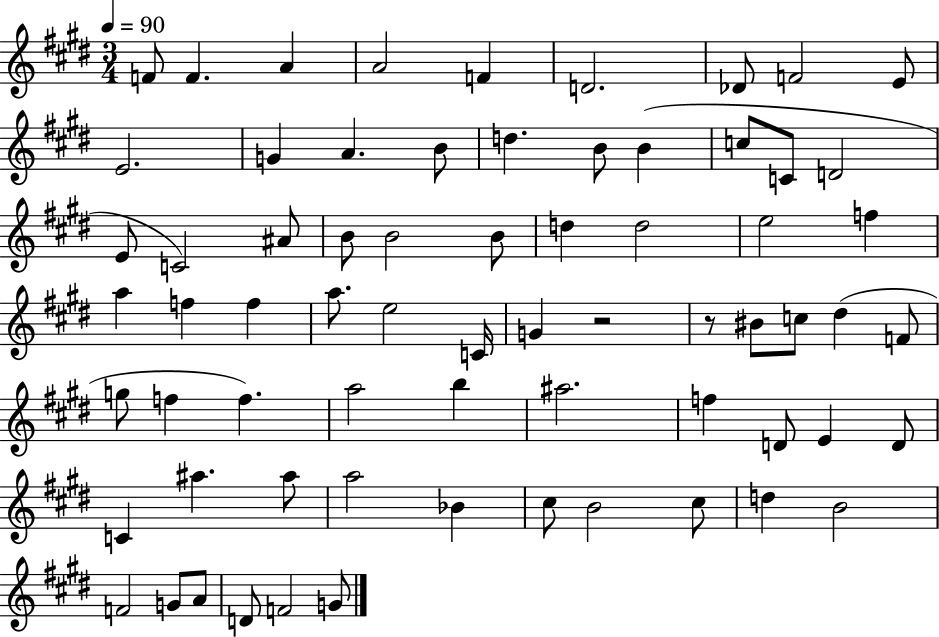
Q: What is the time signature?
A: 3/4